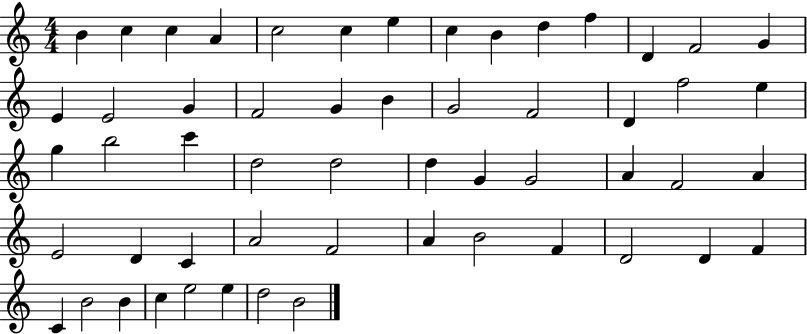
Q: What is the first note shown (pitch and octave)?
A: B4